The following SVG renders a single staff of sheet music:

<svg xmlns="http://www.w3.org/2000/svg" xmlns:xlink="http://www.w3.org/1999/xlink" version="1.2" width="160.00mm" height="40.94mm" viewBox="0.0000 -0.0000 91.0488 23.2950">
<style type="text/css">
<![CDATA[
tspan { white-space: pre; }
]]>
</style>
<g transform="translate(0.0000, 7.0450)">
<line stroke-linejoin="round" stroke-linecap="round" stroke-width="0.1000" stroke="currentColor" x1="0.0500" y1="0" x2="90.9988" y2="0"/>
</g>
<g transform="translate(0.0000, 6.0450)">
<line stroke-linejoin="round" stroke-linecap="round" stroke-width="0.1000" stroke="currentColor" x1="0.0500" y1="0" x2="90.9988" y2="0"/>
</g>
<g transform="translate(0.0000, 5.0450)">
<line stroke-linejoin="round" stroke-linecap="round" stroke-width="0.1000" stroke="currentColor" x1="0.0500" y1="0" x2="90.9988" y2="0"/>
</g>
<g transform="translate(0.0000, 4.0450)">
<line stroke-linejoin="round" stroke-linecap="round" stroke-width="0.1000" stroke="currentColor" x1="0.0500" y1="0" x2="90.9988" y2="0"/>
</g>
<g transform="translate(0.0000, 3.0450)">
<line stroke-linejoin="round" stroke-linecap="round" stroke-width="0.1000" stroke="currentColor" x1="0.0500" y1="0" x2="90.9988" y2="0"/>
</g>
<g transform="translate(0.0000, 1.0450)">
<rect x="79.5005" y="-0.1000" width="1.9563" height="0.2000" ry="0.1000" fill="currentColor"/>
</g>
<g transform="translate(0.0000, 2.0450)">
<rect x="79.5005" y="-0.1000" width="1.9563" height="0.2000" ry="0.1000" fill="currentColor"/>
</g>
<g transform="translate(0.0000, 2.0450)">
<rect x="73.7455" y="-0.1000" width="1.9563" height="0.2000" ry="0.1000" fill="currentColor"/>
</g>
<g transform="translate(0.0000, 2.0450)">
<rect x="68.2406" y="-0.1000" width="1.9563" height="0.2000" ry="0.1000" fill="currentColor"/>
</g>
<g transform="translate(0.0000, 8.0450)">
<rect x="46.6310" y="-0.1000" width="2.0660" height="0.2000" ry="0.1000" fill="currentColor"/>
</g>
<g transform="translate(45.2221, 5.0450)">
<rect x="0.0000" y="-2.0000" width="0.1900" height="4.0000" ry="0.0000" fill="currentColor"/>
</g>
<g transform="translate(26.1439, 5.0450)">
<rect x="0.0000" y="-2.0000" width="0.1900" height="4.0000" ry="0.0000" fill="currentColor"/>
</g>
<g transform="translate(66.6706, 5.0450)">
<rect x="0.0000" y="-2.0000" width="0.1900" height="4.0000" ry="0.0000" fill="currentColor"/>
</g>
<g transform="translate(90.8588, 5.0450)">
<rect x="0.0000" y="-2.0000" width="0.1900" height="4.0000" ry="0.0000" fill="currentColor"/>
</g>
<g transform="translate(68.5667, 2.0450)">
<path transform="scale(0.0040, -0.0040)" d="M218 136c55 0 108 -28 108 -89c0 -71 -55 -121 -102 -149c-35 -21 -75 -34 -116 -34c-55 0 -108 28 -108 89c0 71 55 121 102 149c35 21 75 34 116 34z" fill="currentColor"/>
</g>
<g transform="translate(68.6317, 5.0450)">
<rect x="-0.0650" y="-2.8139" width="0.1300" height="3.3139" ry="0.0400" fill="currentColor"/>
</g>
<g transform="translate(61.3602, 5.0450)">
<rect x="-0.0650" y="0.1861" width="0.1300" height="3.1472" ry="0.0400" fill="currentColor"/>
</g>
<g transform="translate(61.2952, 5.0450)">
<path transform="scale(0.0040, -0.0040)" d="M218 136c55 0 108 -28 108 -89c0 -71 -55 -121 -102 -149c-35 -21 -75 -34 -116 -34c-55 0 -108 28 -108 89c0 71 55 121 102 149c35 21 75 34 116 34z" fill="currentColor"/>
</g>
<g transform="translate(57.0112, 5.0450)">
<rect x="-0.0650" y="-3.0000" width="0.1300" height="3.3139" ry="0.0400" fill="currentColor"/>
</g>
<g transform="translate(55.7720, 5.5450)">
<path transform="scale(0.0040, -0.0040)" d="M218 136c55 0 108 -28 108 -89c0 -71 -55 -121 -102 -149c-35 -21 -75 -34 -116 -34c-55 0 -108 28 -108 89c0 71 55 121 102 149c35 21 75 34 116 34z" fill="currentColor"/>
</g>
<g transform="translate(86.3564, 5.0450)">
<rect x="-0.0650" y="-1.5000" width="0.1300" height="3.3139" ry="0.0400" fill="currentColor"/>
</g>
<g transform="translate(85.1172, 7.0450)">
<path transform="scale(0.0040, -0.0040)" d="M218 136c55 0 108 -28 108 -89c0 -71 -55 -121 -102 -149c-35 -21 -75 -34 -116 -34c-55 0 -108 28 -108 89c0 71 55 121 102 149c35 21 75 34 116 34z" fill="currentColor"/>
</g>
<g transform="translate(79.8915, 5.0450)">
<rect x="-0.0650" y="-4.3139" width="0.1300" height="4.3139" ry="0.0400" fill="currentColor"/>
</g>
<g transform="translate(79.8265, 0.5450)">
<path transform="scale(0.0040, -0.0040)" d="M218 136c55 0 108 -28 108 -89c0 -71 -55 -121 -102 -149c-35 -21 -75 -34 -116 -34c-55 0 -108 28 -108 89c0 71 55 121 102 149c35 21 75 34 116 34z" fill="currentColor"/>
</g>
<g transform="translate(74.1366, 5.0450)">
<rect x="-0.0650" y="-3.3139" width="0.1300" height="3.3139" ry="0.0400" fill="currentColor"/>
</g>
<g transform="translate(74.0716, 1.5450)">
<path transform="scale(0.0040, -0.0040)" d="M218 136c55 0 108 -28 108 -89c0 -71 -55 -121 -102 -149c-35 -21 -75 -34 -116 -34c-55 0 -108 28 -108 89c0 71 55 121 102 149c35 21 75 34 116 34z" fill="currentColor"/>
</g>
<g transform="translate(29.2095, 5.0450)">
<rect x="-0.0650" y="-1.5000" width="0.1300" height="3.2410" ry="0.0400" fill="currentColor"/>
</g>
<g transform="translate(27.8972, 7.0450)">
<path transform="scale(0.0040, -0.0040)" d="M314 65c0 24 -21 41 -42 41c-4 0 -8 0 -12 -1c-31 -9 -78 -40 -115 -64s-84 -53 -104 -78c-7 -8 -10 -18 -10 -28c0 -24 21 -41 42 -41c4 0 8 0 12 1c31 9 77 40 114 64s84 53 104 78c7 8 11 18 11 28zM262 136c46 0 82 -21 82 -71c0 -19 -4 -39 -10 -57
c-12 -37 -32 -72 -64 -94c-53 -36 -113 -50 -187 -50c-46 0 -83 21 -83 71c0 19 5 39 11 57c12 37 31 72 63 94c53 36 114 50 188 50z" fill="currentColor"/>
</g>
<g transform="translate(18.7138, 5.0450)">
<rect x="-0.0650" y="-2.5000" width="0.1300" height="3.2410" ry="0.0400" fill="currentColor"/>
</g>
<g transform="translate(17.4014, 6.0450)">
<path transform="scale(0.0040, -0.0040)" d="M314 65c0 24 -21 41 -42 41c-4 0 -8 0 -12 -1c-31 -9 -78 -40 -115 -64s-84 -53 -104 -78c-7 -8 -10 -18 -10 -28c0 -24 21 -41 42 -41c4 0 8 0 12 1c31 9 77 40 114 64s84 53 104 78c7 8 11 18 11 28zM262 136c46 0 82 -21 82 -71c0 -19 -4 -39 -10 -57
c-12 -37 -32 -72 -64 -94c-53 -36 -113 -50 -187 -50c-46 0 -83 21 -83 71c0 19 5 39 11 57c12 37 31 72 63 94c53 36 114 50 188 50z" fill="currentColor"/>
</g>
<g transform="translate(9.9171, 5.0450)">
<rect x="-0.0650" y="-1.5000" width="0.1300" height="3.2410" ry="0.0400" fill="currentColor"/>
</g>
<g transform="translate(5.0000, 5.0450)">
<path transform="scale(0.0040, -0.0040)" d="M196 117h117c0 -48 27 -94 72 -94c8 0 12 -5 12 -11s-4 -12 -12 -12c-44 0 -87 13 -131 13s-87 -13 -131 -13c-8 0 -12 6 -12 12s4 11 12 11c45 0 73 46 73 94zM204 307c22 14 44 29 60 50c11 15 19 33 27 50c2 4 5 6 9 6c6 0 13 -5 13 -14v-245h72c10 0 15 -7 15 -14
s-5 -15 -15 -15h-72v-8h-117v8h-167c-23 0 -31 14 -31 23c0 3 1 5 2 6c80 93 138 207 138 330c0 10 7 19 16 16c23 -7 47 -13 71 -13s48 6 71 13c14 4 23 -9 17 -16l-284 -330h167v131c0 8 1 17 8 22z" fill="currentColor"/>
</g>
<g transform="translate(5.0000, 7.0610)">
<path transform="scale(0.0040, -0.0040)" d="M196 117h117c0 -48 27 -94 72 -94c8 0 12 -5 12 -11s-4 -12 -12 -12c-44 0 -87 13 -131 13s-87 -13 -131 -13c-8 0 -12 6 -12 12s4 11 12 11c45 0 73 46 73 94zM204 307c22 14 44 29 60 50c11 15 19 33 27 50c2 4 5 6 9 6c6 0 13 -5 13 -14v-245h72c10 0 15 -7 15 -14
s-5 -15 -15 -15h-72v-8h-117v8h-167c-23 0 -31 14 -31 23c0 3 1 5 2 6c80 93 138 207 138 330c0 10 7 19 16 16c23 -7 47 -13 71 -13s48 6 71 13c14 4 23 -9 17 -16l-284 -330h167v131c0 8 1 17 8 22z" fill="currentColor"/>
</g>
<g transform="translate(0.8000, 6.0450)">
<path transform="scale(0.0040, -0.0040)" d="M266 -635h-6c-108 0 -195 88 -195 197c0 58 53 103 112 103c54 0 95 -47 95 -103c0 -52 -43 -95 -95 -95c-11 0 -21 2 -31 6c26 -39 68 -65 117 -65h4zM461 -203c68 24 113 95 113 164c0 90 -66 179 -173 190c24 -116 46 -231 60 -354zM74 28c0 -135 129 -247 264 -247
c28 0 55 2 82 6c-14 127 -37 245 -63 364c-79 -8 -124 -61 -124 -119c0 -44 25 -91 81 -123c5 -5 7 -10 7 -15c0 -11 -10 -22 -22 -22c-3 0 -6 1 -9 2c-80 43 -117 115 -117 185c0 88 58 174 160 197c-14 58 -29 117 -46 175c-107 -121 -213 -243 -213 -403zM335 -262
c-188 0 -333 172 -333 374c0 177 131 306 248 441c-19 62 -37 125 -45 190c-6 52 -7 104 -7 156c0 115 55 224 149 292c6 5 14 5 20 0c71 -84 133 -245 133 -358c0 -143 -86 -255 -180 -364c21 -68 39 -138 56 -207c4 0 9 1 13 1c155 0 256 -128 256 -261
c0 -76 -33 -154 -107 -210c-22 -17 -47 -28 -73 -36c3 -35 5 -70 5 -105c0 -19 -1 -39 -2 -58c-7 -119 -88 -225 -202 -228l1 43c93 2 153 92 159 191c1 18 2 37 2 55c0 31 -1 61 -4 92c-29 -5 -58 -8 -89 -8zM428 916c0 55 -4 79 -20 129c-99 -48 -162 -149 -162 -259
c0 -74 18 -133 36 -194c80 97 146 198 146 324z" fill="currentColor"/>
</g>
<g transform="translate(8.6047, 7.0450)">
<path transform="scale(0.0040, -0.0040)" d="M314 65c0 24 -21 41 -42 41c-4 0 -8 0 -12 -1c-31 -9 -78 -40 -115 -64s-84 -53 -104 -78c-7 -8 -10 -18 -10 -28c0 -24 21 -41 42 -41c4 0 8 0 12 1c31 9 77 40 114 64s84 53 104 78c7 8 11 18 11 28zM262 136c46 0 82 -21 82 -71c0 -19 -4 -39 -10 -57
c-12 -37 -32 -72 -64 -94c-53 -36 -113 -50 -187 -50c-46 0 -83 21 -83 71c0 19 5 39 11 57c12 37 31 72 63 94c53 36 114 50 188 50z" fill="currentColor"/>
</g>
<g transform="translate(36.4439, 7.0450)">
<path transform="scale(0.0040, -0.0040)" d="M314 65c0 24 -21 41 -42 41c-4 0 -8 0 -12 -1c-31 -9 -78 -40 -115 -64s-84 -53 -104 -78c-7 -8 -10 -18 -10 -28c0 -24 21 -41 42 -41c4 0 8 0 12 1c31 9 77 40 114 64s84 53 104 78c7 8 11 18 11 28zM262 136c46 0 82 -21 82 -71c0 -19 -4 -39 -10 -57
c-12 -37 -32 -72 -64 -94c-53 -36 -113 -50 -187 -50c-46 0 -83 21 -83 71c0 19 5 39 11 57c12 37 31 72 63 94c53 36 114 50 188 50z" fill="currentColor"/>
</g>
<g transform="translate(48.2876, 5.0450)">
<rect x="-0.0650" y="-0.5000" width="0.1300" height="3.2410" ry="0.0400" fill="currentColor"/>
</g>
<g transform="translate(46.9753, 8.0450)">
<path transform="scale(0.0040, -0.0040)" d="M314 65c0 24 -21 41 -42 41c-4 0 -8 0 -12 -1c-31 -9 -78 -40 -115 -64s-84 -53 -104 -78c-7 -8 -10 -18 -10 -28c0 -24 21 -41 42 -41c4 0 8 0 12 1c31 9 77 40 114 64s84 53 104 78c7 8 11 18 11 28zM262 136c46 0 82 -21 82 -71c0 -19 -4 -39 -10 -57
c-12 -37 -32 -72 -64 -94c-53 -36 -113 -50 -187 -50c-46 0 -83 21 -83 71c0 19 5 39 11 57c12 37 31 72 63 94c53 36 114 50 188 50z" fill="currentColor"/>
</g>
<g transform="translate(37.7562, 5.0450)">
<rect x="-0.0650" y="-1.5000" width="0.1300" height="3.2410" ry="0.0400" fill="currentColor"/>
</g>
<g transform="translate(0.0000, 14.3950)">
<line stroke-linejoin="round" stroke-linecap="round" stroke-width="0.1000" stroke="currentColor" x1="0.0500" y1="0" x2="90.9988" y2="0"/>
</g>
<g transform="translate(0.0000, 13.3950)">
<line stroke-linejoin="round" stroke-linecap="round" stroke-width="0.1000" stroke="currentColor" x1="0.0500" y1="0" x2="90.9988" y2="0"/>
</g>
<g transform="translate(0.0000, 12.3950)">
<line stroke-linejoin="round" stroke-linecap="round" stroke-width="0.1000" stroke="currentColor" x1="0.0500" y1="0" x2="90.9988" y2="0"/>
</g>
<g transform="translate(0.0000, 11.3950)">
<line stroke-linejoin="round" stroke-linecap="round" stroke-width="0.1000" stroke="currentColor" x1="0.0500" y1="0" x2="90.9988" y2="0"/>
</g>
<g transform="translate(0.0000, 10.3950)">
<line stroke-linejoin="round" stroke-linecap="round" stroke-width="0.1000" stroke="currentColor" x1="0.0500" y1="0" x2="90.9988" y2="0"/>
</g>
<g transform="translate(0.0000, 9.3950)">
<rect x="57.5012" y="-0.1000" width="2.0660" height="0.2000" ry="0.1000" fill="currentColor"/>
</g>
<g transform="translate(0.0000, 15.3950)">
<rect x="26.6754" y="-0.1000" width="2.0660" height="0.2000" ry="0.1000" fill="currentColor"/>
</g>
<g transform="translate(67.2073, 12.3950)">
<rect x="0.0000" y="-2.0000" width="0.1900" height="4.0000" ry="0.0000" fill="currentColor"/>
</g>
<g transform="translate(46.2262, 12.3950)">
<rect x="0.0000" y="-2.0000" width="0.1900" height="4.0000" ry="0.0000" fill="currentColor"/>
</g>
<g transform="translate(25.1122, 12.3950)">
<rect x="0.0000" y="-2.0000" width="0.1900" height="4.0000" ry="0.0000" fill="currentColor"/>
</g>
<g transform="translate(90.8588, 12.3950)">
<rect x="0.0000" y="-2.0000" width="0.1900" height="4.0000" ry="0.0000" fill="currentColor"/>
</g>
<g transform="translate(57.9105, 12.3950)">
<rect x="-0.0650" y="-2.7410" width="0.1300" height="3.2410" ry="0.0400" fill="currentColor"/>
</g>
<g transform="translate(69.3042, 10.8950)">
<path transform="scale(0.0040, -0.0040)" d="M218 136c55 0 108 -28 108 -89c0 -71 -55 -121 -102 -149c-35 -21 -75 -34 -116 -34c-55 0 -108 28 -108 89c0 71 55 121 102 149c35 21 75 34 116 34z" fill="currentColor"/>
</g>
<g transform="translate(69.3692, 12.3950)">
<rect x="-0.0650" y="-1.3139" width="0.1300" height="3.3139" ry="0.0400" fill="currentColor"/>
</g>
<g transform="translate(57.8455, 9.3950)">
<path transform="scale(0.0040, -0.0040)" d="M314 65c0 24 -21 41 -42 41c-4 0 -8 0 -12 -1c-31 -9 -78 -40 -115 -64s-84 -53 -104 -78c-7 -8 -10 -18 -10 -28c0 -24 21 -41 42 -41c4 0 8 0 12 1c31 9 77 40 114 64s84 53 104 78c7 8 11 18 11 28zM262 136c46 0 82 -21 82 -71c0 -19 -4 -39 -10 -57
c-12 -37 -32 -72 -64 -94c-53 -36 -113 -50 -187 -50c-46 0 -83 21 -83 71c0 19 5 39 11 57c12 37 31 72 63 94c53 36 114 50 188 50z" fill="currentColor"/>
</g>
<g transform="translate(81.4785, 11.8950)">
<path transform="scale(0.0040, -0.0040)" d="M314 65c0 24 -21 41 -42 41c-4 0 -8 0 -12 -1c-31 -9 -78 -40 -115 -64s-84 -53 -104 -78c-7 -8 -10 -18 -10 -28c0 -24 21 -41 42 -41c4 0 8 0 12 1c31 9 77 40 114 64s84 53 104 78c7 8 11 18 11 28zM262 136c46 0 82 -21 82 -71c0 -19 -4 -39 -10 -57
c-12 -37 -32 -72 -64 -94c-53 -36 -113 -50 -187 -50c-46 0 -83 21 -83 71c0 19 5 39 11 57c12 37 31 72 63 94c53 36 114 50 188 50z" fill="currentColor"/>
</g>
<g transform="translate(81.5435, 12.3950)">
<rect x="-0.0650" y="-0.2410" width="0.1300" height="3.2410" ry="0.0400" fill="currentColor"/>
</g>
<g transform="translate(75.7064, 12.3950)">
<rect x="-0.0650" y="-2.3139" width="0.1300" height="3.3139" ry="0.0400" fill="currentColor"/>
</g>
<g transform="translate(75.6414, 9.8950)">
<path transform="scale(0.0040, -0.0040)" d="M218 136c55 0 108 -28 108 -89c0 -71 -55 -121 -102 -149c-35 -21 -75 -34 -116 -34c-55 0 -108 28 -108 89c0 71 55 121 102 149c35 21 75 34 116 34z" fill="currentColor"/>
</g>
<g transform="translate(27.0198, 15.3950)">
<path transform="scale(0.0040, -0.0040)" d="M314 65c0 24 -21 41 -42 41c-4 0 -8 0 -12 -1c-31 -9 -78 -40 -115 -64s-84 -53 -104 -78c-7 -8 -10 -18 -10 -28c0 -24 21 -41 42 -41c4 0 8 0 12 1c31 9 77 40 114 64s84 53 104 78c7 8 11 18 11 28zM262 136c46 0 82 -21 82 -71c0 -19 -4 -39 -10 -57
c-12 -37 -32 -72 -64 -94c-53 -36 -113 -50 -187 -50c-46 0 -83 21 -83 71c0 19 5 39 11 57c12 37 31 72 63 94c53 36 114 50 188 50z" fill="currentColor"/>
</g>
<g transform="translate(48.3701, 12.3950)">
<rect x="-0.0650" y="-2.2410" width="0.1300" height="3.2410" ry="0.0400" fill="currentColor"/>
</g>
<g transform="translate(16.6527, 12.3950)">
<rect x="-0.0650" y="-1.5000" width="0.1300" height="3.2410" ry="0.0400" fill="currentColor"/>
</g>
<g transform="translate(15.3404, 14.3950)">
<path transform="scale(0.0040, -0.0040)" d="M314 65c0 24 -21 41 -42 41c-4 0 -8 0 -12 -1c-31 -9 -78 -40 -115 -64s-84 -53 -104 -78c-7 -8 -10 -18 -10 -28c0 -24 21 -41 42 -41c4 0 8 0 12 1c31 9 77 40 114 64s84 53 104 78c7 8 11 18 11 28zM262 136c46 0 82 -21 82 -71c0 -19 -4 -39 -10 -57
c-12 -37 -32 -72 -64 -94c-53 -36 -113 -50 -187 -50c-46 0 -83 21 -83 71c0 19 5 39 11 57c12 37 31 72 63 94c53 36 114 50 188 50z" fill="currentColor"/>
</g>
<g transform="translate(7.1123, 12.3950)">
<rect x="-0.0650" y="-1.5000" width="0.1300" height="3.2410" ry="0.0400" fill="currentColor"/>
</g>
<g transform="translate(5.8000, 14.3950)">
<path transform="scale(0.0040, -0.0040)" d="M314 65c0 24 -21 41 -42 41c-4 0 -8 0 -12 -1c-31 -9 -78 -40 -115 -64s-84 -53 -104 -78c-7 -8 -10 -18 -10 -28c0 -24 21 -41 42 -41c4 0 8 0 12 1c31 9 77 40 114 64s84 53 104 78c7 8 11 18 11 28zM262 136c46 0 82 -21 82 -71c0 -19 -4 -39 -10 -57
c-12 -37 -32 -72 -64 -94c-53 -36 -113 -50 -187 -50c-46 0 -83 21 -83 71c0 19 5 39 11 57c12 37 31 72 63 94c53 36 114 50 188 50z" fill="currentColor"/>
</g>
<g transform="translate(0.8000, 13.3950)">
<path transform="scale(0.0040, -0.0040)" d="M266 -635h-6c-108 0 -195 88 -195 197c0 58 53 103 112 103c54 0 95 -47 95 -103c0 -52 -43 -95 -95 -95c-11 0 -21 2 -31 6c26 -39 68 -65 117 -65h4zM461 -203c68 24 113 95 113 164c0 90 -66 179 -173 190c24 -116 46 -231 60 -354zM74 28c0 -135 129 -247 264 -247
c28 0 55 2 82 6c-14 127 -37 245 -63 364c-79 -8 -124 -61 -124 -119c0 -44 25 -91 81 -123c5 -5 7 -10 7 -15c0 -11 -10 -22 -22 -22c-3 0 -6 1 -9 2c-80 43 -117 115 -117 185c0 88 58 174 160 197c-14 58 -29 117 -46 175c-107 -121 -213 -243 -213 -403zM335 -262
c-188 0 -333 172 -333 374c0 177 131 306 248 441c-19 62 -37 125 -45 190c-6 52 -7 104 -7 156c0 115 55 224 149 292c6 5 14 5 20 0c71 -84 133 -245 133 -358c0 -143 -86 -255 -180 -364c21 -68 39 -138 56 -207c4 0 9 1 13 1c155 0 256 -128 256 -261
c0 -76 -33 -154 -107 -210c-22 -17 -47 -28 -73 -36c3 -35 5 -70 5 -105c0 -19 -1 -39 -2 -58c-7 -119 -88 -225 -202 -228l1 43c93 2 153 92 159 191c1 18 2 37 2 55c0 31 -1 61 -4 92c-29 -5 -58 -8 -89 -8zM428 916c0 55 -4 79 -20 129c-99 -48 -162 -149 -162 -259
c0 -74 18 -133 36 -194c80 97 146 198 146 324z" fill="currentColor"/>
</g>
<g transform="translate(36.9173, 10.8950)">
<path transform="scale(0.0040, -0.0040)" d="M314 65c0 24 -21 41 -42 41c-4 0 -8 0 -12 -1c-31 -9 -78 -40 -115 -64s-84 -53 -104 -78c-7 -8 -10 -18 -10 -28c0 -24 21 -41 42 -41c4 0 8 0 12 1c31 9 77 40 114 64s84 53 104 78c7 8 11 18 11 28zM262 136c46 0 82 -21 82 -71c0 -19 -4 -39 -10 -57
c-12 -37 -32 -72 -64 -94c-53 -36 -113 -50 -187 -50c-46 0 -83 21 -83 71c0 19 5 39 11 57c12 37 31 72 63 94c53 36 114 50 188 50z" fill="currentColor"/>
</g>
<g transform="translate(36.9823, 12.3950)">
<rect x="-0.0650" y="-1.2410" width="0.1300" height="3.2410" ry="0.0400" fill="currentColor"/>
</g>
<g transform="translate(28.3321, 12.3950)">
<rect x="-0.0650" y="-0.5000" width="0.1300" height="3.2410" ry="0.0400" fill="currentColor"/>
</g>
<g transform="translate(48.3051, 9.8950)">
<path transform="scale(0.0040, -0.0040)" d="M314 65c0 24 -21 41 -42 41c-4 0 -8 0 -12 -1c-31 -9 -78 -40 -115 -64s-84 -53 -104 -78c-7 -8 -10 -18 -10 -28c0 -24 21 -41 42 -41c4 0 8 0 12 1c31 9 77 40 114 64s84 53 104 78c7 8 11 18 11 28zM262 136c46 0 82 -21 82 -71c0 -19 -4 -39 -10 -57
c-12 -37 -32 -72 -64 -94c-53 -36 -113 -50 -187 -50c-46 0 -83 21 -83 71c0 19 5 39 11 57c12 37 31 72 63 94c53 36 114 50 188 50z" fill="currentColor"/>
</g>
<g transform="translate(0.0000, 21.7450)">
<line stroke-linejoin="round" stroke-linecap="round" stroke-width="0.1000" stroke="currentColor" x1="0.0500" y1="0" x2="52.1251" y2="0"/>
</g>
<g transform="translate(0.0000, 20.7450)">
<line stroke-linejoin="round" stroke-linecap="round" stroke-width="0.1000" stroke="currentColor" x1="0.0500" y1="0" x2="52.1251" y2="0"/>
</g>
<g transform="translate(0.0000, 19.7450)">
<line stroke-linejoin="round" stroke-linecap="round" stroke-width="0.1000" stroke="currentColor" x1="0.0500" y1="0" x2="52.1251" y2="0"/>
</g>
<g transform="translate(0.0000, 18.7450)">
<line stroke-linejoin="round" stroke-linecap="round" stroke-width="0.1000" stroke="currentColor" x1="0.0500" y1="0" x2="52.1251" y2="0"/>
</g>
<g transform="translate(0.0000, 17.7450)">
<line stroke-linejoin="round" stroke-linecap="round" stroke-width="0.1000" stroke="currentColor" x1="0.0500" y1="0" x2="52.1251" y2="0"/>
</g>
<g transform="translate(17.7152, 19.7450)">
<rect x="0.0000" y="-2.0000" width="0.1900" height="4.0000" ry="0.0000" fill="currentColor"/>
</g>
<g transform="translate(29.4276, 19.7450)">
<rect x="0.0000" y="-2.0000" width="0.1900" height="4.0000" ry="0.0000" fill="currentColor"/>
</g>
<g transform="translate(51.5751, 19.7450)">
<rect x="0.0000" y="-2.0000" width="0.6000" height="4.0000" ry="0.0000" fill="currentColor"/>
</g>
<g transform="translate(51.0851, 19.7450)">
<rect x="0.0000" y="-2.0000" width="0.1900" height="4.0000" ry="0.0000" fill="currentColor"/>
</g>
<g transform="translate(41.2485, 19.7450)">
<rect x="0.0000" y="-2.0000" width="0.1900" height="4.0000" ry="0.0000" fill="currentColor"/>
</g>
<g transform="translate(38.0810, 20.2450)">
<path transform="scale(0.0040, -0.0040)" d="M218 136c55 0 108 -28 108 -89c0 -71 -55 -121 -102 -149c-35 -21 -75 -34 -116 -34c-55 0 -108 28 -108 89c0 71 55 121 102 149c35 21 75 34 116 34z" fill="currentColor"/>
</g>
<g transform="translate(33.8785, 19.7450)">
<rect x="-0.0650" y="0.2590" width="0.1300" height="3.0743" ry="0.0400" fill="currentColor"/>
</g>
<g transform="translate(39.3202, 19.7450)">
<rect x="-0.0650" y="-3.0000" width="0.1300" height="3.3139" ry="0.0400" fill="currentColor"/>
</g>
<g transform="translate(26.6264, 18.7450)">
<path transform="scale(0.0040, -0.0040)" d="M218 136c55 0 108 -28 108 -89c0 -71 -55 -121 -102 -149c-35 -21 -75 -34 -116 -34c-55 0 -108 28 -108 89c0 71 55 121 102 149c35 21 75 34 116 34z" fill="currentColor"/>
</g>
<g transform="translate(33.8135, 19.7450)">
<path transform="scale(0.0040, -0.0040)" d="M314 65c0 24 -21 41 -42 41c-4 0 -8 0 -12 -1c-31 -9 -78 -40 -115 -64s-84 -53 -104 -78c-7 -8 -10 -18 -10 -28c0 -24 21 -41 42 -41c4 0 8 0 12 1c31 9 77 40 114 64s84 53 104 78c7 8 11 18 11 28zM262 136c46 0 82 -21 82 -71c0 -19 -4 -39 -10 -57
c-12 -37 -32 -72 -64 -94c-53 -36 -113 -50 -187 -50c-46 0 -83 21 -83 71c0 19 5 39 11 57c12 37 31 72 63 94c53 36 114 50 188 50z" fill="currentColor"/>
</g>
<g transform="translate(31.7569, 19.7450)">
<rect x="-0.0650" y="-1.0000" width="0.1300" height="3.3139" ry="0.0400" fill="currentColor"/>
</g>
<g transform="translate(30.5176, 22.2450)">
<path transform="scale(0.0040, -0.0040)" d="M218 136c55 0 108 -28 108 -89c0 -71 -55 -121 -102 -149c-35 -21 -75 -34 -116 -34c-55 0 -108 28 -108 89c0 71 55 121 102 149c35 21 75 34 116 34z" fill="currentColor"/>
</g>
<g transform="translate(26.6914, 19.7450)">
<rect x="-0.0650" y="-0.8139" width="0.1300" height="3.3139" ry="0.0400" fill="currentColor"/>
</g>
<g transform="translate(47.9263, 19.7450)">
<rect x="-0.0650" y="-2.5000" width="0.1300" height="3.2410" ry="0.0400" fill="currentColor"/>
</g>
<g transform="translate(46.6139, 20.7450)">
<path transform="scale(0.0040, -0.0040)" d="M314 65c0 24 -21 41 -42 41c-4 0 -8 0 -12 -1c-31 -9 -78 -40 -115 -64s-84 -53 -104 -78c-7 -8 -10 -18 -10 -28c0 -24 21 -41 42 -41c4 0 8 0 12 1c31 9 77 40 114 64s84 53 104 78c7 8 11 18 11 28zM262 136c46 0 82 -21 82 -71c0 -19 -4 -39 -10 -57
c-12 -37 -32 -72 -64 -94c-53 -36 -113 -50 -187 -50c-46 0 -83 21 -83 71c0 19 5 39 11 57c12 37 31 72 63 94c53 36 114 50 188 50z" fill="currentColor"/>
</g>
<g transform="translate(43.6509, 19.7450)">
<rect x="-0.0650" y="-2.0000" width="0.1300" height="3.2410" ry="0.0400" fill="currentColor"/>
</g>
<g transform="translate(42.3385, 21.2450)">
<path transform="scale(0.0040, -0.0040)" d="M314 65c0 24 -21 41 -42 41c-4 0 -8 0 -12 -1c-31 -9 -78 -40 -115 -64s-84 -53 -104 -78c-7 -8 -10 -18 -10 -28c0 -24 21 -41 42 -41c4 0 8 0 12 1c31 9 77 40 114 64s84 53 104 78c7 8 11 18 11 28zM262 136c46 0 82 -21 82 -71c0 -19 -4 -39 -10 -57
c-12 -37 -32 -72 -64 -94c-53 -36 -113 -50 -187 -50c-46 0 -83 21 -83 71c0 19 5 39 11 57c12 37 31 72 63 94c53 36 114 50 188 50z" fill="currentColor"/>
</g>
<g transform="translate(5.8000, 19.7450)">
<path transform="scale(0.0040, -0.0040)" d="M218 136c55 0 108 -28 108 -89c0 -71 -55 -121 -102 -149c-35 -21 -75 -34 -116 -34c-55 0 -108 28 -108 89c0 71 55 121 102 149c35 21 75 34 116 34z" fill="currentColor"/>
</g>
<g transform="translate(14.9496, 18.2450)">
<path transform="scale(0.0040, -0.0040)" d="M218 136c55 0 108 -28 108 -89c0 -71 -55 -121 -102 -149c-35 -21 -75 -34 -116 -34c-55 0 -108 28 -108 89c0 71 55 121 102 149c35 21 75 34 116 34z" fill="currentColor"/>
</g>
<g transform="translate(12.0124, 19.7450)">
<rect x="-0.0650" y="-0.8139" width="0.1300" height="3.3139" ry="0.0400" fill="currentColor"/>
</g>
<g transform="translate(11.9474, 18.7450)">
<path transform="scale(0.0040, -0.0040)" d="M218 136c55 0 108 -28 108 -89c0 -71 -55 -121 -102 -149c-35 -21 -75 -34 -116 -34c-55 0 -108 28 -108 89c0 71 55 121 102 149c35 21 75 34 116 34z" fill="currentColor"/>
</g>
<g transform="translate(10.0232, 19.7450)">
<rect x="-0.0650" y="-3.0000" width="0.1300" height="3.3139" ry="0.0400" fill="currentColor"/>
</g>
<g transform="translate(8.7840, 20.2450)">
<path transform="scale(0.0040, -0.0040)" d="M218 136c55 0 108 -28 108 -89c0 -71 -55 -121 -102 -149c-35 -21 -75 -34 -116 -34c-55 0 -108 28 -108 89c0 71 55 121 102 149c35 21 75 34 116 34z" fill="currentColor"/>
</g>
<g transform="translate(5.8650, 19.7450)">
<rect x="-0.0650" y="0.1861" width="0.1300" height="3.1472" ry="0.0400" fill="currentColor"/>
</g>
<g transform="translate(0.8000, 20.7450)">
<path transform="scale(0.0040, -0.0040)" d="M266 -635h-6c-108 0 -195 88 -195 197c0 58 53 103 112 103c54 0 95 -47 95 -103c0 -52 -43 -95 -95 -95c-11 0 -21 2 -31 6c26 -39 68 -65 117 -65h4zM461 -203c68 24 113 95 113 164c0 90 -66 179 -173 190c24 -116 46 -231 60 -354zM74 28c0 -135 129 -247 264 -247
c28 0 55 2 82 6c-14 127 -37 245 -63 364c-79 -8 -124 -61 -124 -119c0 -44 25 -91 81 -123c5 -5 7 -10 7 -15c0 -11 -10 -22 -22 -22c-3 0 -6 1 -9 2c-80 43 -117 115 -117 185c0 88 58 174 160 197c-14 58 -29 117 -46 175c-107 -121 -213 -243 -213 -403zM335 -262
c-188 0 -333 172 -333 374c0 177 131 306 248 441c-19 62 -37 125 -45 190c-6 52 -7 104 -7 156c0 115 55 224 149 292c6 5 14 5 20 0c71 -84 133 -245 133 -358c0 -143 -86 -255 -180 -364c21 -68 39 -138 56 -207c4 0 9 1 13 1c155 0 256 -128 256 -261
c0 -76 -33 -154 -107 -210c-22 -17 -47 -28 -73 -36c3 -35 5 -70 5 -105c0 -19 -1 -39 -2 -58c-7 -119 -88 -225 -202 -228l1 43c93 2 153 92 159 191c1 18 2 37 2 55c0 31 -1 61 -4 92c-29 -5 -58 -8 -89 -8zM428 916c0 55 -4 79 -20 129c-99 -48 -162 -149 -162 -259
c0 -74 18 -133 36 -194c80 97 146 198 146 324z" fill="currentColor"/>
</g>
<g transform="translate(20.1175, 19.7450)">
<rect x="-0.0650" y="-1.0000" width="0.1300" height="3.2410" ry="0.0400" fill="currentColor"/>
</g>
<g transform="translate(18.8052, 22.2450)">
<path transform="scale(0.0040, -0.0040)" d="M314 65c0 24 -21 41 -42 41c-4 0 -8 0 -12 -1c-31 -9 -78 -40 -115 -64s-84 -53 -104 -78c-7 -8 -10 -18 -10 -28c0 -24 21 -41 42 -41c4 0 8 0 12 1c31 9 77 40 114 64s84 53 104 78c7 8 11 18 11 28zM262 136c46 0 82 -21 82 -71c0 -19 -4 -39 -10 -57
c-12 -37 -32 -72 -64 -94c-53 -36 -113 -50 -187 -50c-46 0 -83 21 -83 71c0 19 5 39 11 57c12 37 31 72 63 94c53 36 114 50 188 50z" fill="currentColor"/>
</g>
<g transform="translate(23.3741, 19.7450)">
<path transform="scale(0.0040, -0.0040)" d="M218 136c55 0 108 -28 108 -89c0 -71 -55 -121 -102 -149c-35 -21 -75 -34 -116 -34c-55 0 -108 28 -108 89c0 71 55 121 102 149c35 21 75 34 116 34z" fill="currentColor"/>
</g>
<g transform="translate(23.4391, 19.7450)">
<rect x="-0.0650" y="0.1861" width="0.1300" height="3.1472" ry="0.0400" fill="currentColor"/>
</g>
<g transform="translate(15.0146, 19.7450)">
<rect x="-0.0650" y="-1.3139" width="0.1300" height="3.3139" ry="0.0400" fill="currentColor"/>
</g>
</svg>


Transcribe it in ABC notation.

X:1
T:
M:4/4
L:1/8
K:C
E4 G4 | E4 E4 | C4 A2 B2 | a2 b2 d'2 E2 |
E4 E4 | C4 e4 | g4 a4 | e2 g2 c4 |
B2 A2 d2 e2 | D4 B2 d2 | D2 B4 A2 | F4 G4 |]